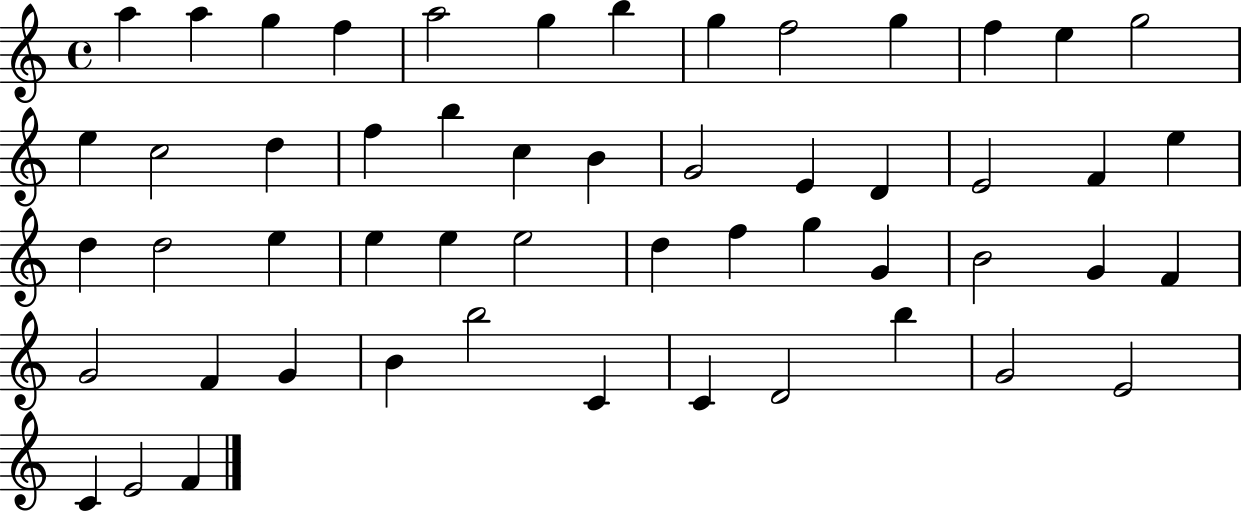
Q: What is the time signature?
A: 4/4